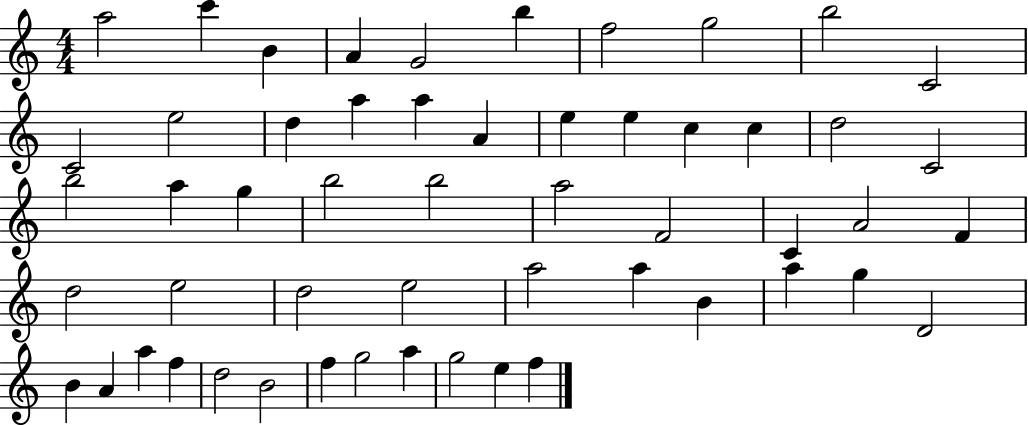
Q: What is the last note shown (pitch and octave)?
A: F5